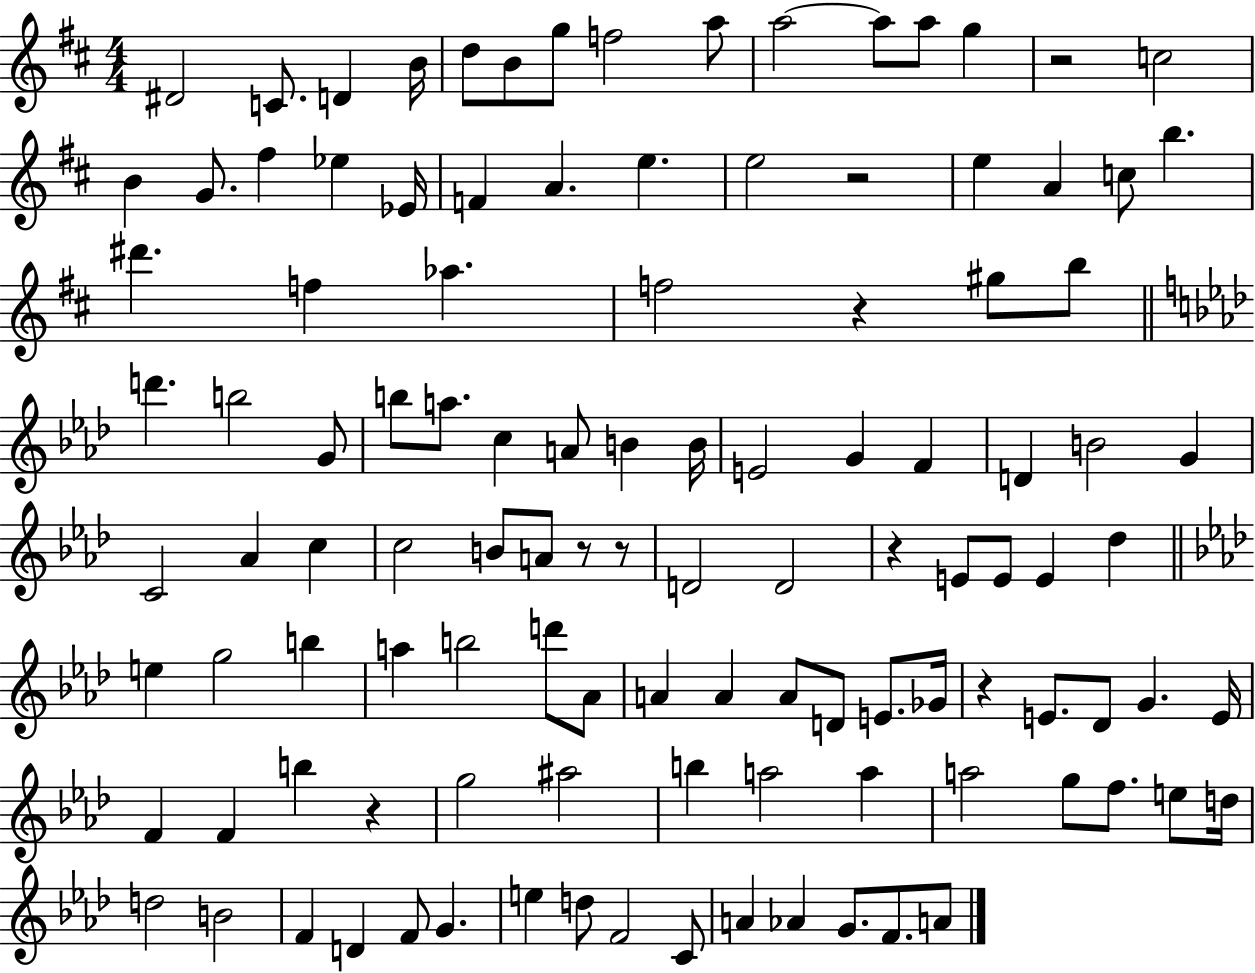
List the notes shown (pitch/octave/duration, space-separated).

D#4/h C4/e. D4/q B4/s D5/e B4/e G5/e F5/h A5/e A5/h A5/e A5/e G5/q R/h C5/h B4/q G4/e. F#5/q Eb5/q Eb4/s F4/q A4/q. E5/q. E5/h R/h E5/q A4/q C5/e B5/q. D#6/q. F5/q Ab5/q. F5/h R/q G#5/e B5/e D6/q. B5/h G4/e B5/e A5/e. C5/q A4/e B4/q B4/s E4/h G4/q F4/q D4/q B4/h G4/q C4/h Ab4/q C5/q C5/h B4/e A4/e R/e R/e D4/h D4/h R/q E4/e E4/e E4/q Db5/q E5/q G5/h B5/q A5/q B5/h D6/e Ab4/e A4/q A4/q A4/e D4/e E4/e. Gb4/s R/q E4/e. Db4/e G4/q. E4/s F4/q F4/q B5/q R/q G5/h A#5/h B5/q A5/h A5/q A5/h G5/e F5/e. E5/e D5/s D5/h B4/h F4/q D4/q F4/e G4/q. E5/q D5/e F4/h C4/e A4/q Ab4/q G4/e. F4/e. A4/e